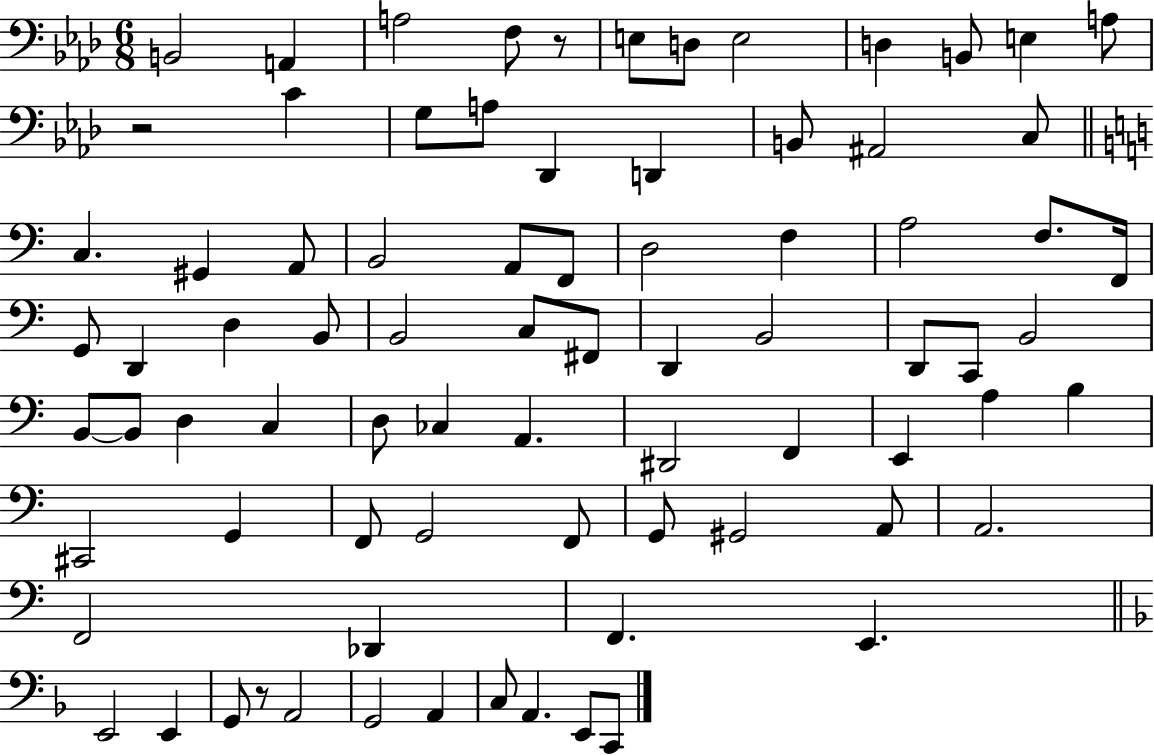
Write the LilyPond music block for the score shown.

{
  \clef bass
  \numericTimeSignature
  \time 6/8
  \key aes \major
  b,2 a,4 | a2 f8 r8 | e8 d8 e2 | d4 b,8 e4 a8 | \break r2 c'4 | g8 a8 des,4 d,4 | b,8 ais,2 c8 | \bar "||" \break \key c \major c4. gis,4 a,8 | b,2 a,8 f,8 | d2 f4 | a2 f8. f,16 | \break g,8 d,4 d4 b,8 | b,2 c8 fis,8 | d,4 b,2 | d,8 c,8 b,2 | \break b,8~ b,8 d4 c4 | d8 ces4 a,4. | dis,2 f,4 | e,4 a4 b4 | \break cis,2 g,4 | f,8 g,2 f,8 | g,8 gis,2 a,8 | a,2. | \break f,2 des,4 | f,4. e,4. | \bar "||" \break \key f \major e,2 e,4 | g,8 r8 a,2 | g,2 a,4 | c8 a,4. e,8 c,8 | \break \bar "|."
}